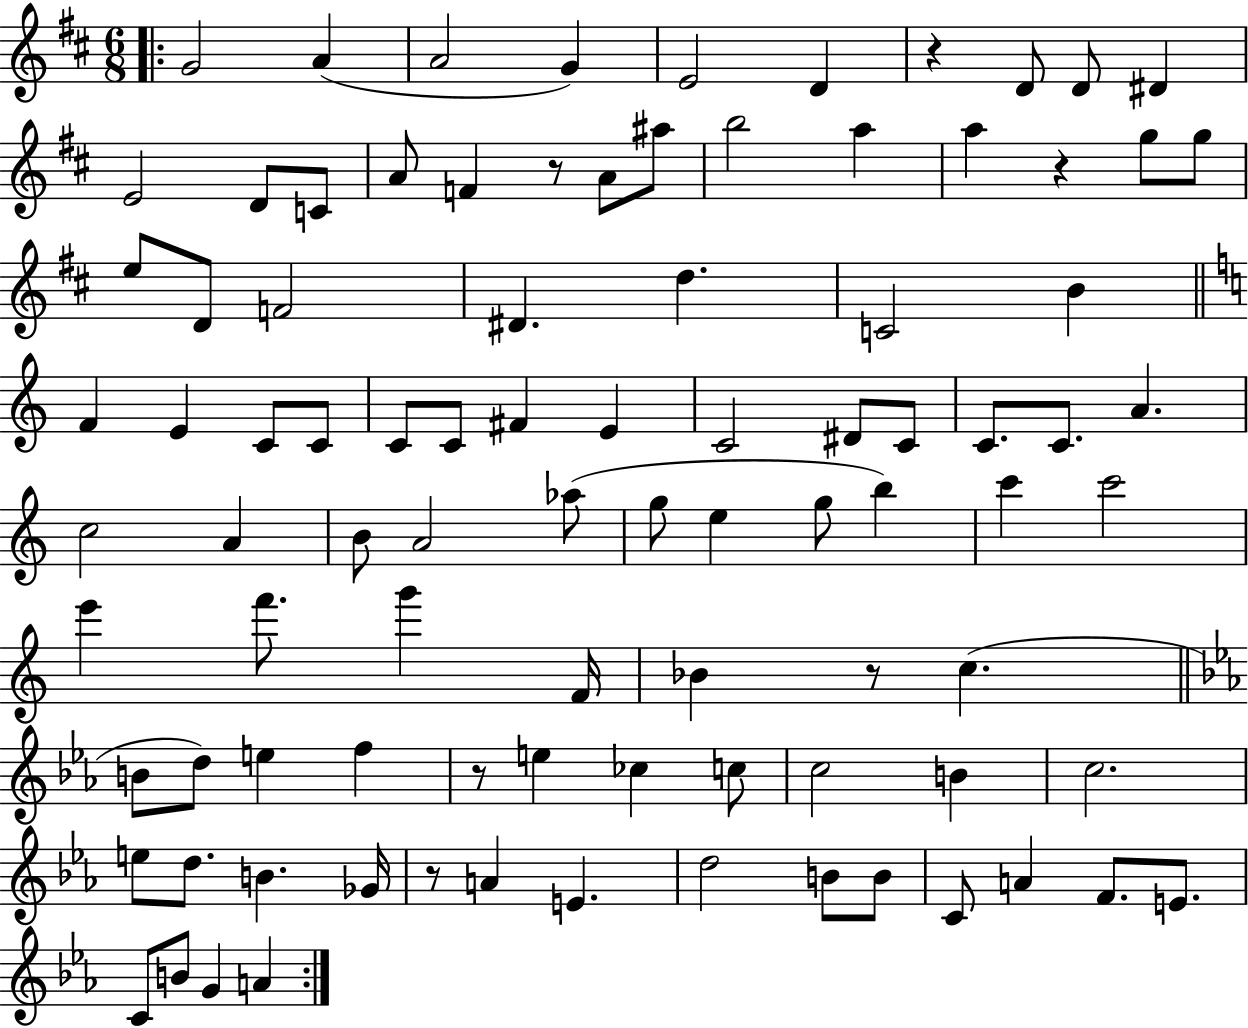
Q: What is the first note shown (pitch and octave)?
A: G4